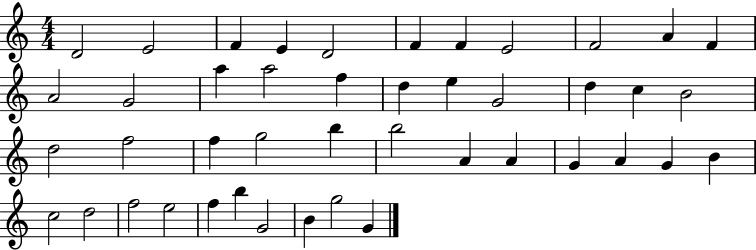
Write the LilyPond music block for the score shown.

{
  \clef treble
  \numericTimeSignature
  \time 4/4
  \key c \major
  d'2 e'2 | f'4 e'4 d'2 | f'4 f'4 e'2 | f'2 a'4 f'4 | \break a'2 g'2 | a''4 a''2 f''4 | d''4 e''4 g'2 | d''4 c''4 b'2 | \break d''2 f''2 | f''4 g''2 b''4 | b''2 a'4 a'4 | g'4 a'4 g'4 b'4 | \break c''2 d''2 | f''2 e''2 | f''4 b''4 g'2 | b'4 g''2 g'4 | \break \bar "|."
}